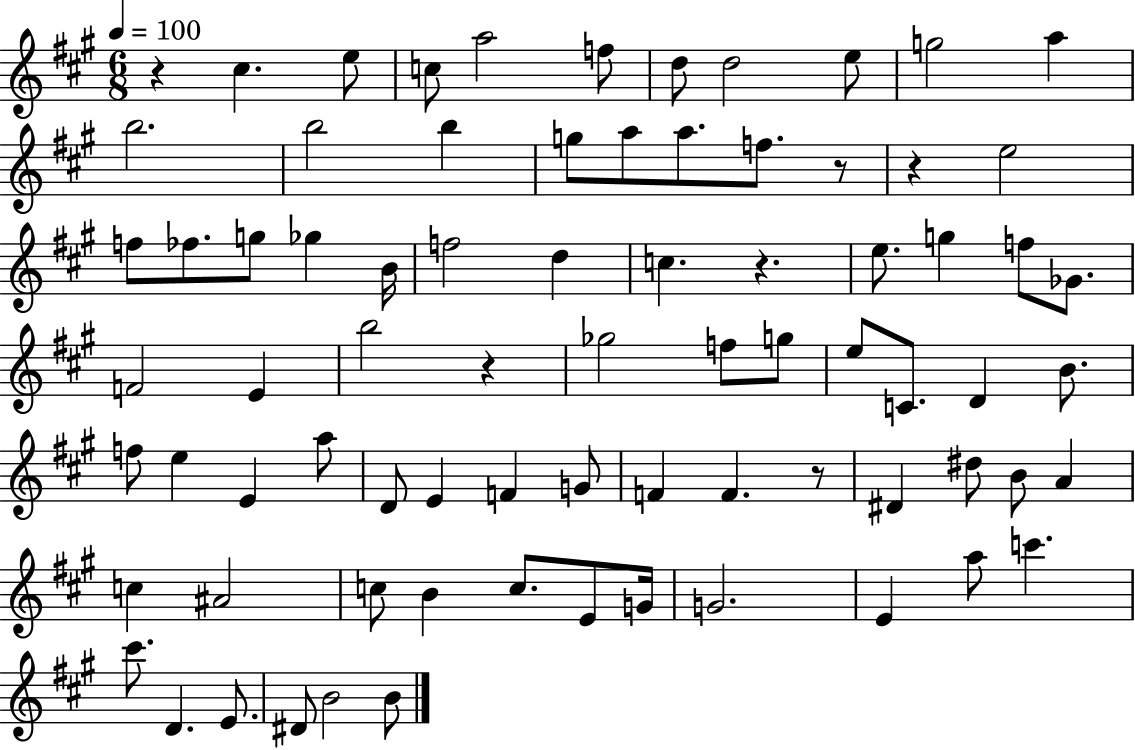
R/q C#5/q. E5/e C5/e A5/h F5/e D5/e D5/h E5/e G5/h A5/q B5/h. B5/h B5/q G5/e A5/e A5/e. F5/e. R/e R/q E5/h F5/e Fb5/e. G5/e Gb5/q B4/s F5/h D5/q C5/q. R/q. E5/e. G5/q F5/e Gb4/e. F4/h E4/q B5/h R/q Gb5/h F5/e G5/e E5/e C4/e. D4/q B4/e. F5/e E5/q E4/q A5/e D4/e E4/q F4/q G4/e F4/q F4/q. R/e D#4/q D#5/e B4/e A4/q C5/q A#4/h C5/e B4/q C5/e. E4/e G4/s G4/h. E4/q A5/e C6/q. C#6/e. D4/q. E4/e. D#4/e B4/h B4/e